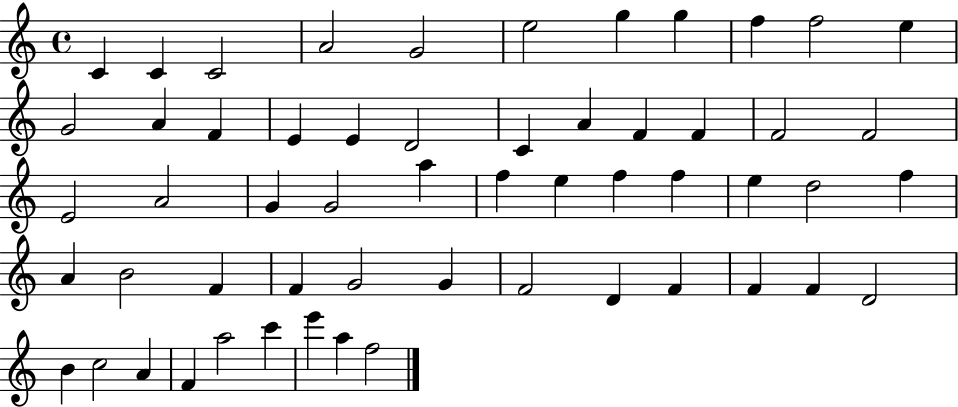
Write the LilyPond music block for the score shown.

{
  \clef treble
  \time 4/4
  \defaultTimeSignature
  \key c \major
  c'4 c'4 c'2 | a'2 g'2 | e''2 g''4 g''4 | f''4 f''2 e''4 | \break g'2 a'4 f'4 | e'4 e'4 d'2 | c'4 a'4 f'4 f'4 | f'2 f'2 | \break e'2 a'2 | g'4 g'2 a''4 | f''4 e''4 f''4 f''4 | e''4 d''2 f''4 | \break a'4 b'2 f'4 | f'4 g'2 g'4 | f'2 d'4 f'4 | f'4 f'4 d'2 | \break b'4 c''2 a'4 | f'4 a''2 c'''4 | e'''4 a''4 f''2 | \bar "|."
}